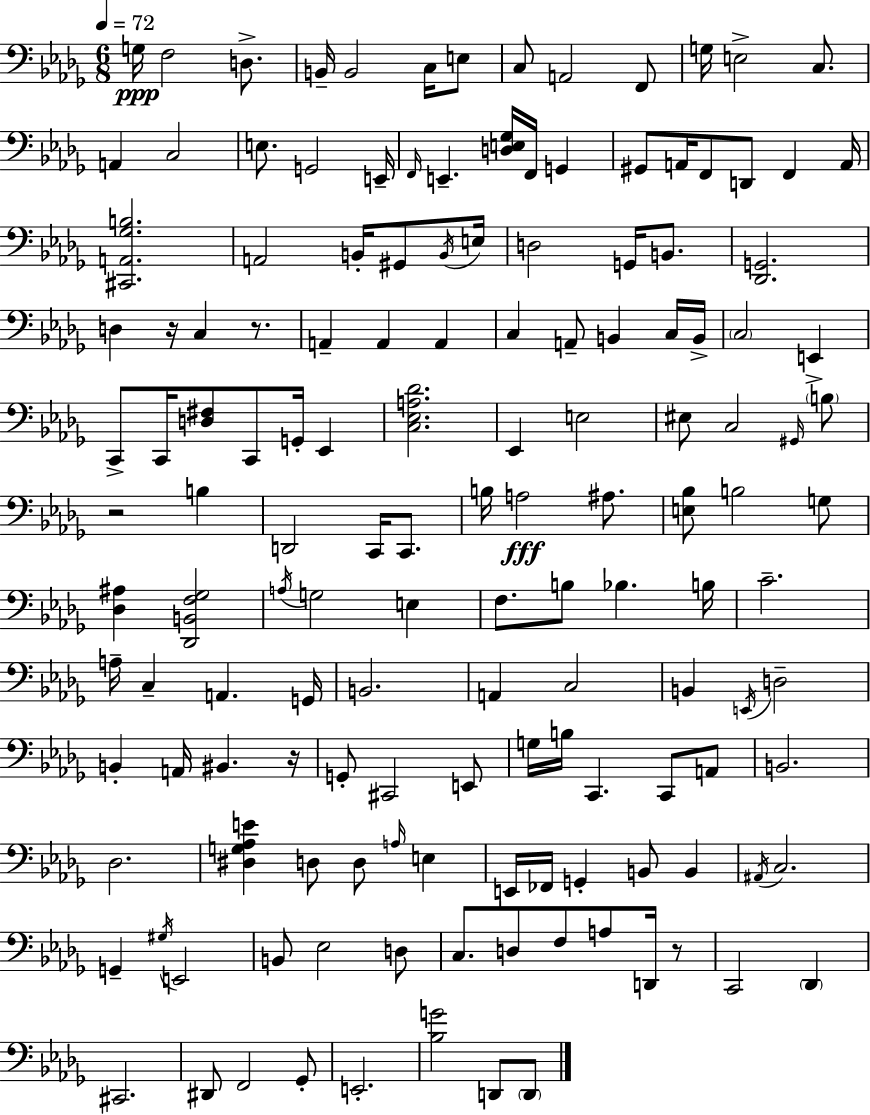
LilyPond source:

{
  \clef bass
  \numericTimeSignature
  \time 6/8
  \key bes \minor
  \tempo 4 = 72
  g16\ppp f2 d8.-> | b,16-- b,2 c16 e8 | c8 a,2 f,8 | g16 e2-> c8. | \break a,4 c2 | e8. g,2 e,16-- | \grace { f,16 } e,4.-- <d e ges>16 f,16 g,4 | gis,8 a,16 f,8 d,8 f,4 a,16 | \break <cis, a, ges b>2. | a,2 b,16-. gis,8 \acciaccatura { b,16 } e16 | d2 g,16 b,8. | <des, g,>2. | \break d4 r16 c4 r8. | a,4-- a,4 a,4 | c4 a,8-- b,4 c16 b,16-> | \parenthesize c2 e,4-> | \break c,8-> c,16 <d fis>8 c,8 g,16-. ees,4 | <c ees a des'>2. | ees,4 e2 | eis8 c2 \grace { gis,16 } \parenthesize b8 | \break r2 b4 | d,2 c,16 c,8. | b16 a2\fff ais8. | <e bes>8 b2 g8 | \break <des ais>4 <des, b, f ges>2 | \acciaccatura { a16 } g2 e4 | f8. b8 bes4. b16 | c'2.-- | \break a16-- c4-- a,4. g,16 | b,2. | a,4 c2 | b,4 \acciaccatura { e,16 } d2-- | \break b,4-. a,16 bis,4. r16 | g,8-. cis,2 e,8 | g16 b16 c,4. c,8 a,8 | b,2. | \break des2. | <dis g aes e'>4 d8 d8 \grace { a16 } e4 | e,16 fes,16 g,4-. b,8 b,4 | \acciaccatura { ais,16 } c2. | \break g,4-- \acciaccatura { gis16 } e,2 | b,8 ees2 d8 | c8. d8 f8 a8 d,16 r8 | c,2 \parenthesize des,4 | \break cis,2. | dis,8 f,2 ges,8-. | e,2.-. | <bes g'>2 d,8 \parenthesize d,8 | \break \bar "|."
}